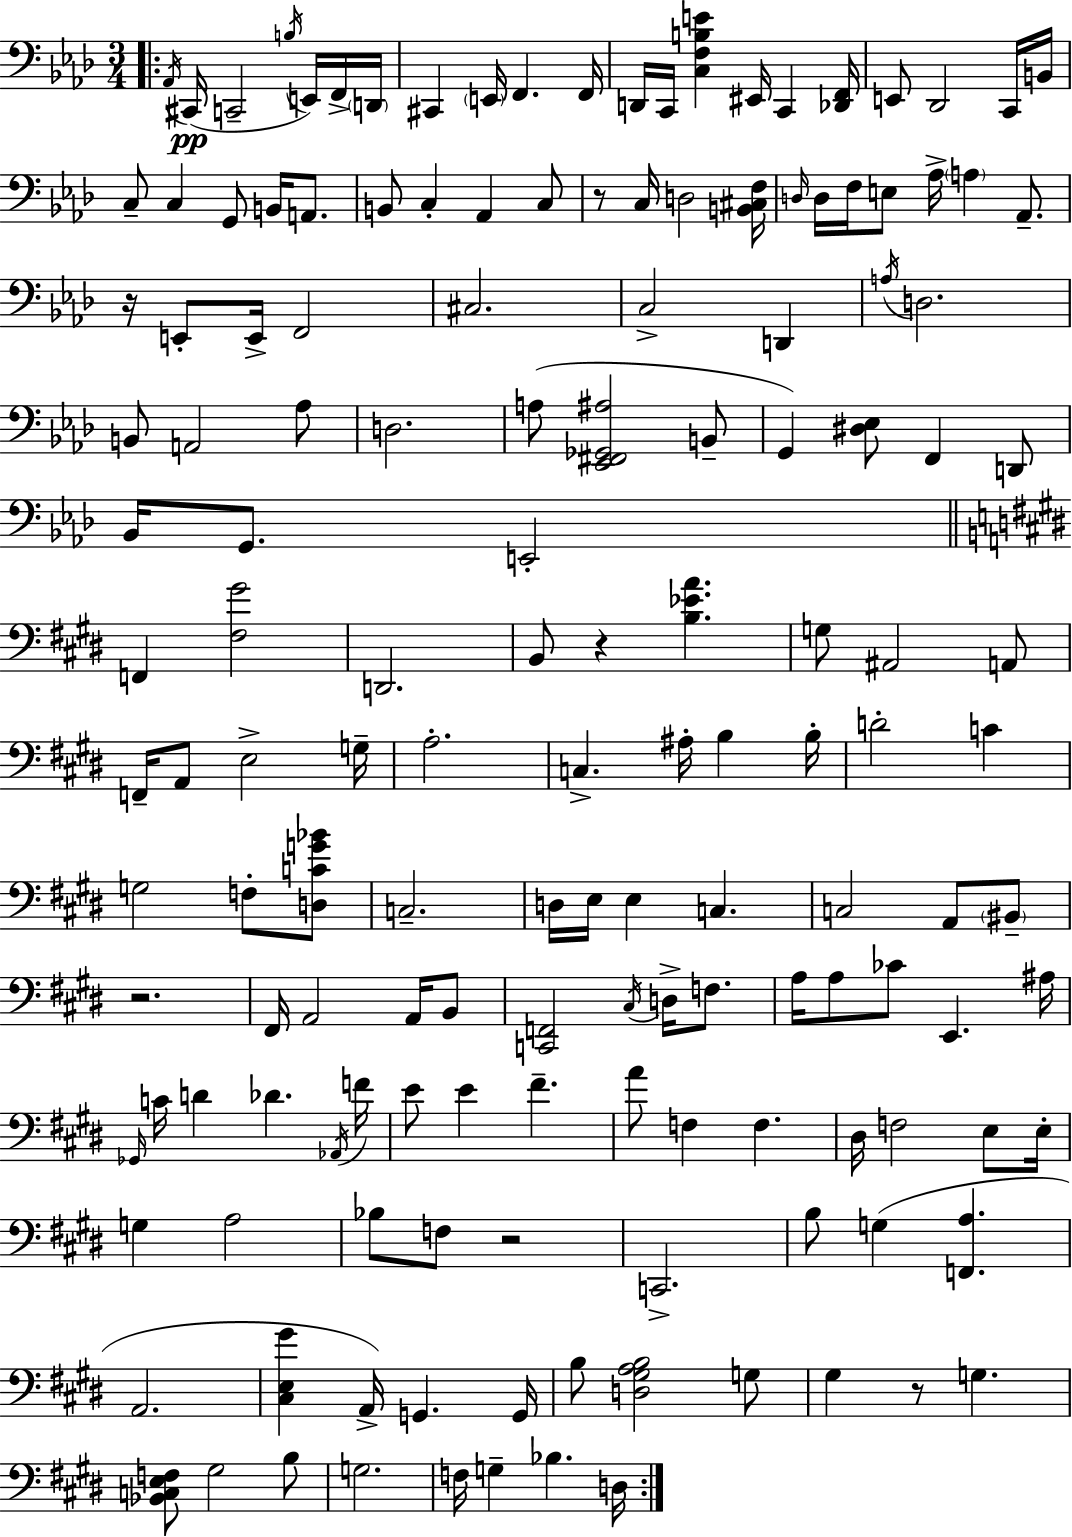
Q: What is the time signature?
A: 3/4